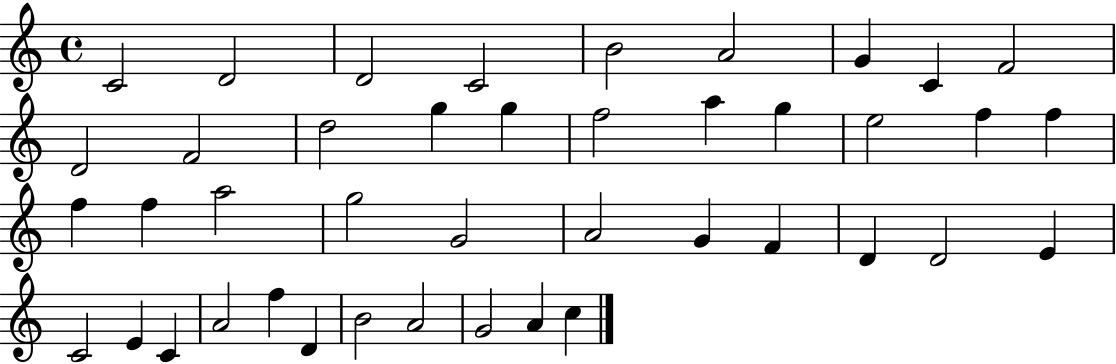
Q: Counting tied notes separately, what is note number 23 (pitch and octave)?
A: A5